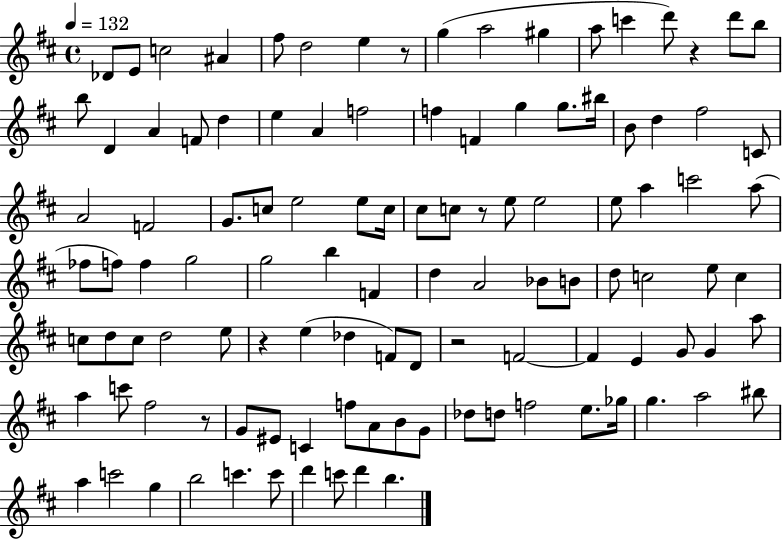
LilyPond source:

{
  \clef treble
  \time 4/4
  \defaultTimeSignature
  \key d \major
  \tempo 4 = 132
  des'8 e'8 c''2 ais'4 | fis''8 d''2 e''4 r8 | g''4( a''2 gis''4 | a''8 c'''4 d'''8) r4 d'''8 b''8 | \break b''8 d'4 a'4 f'8 d''4 | e''4 a'4 f''2 | f''4 f'4 g''4 g''8. bis''16 | b'8 d''4 fis''2 c'8 | \break a'2 f'2 | g'8. c''8 e''2 e''8 c''16 | cis''8 c''8 r8 e''8 e''2 | e''8 a''4 c'''2 a''8( | \break fes''8 f''8) f''4 g''2 | g''2 b''4 f'4 | d''4 a'2 bes'8 b'8 | d''8 c''2 e''8 c''4 | \break c''8 d''8 c''8 d''2 e''8 | r4 e''4( des''4 f'8) d'8 | r2 f'2~ | f'4 e'4 g'8 g'4 a''8 | \break a''4 c'''8 fis''2 r8 | g'8 eis'8 c'4 f''8 a'8 b'8 g'8 | des''8 d''8 f''2 e''8. ges''16 | g''4. a''2 bis''8 | \break a''4 c'''2 g''4 | b''2 c'''4. c'''8 | d'''4 c'''8 d'''4 b''4. | \bar "|."
}